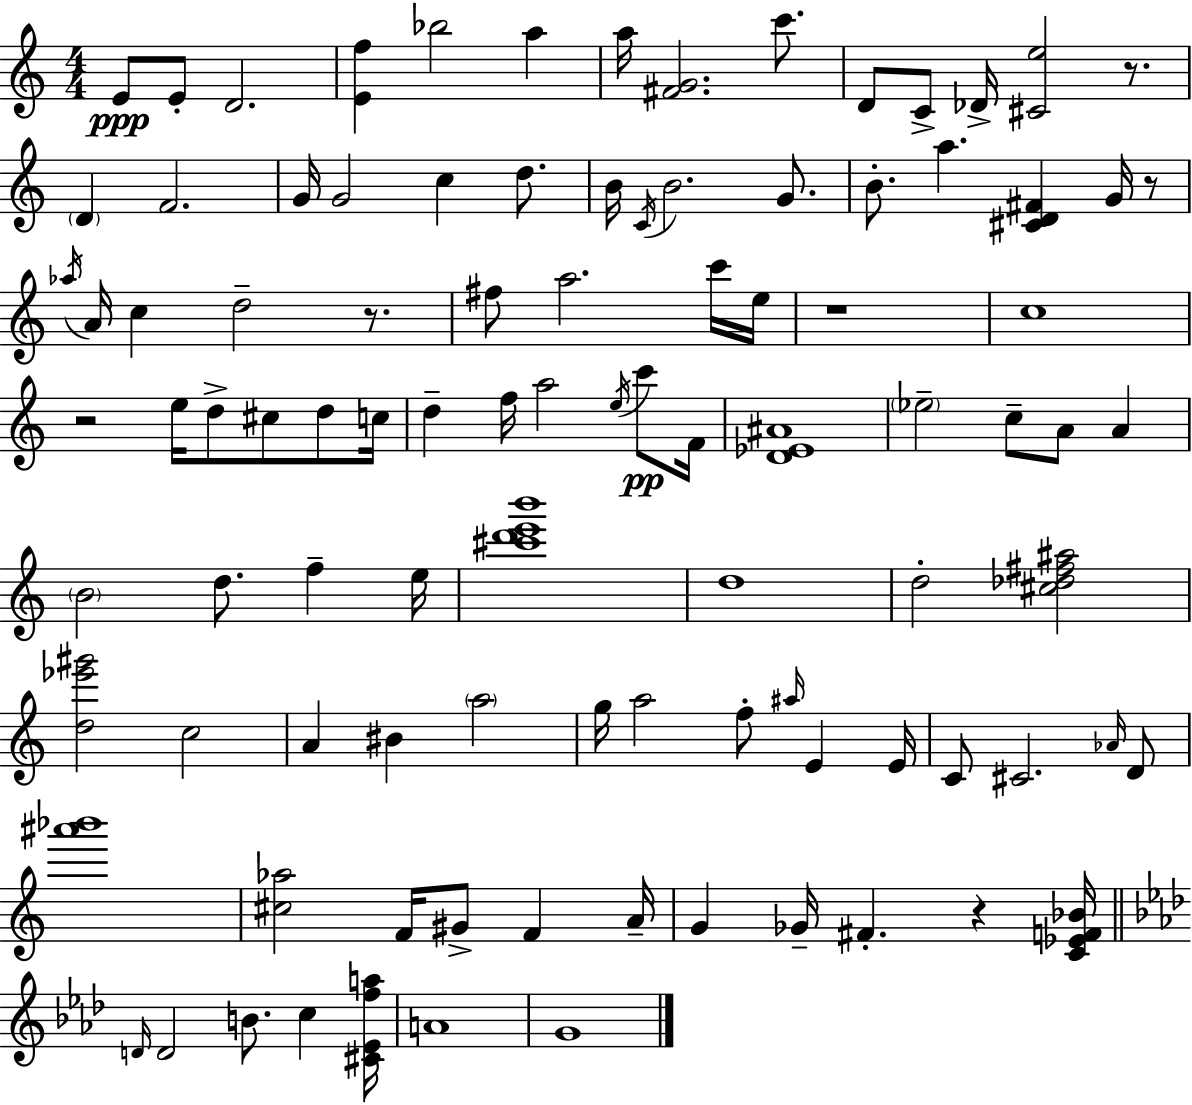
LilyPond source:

{
  \clef treble
  \numericTimeSignature
  \time 4/4
  \key a \minor
  e'8\ppp e'8-. d'2. | <e' f''>4 bes''2 a''4 | a''16 <fis' g'>2. c'''8. | d'8 c'8-> des'16-> <cis' e''>2 r8. | \break \parenthesize d'4 f'2. | g'16 g'2 c''4 d''8. | b'16 \acciaccatura { c'16 } b'2. g'8. | b'8.-. a''4. <cis' d' fis'>4 g'16 r8 | \break \acciaccatura { aes''16 } a'16 c''4 d''2-- r8. | fis''8 a''2. c'''16 e''16 | r1 | c''1 | \break r2 e''16 d''8-> cis''8 d''8 c''16 | d''4-- f''16 a''2 \acciaccatura { e''16 }\pp c'''8 f'16 | <d' ees' ais'>1 | \parenthesize ees''2-- c''8-- a'8 a'4 | \break \parenthesize b'2 d''8. f''4-- e''16 | <cis''' d''' e''' b'''>1 | d''1 | d''2-. <cis'' des'' fis'' ais''>2 | \break <d'' ees''' gis'''>2 c''2 | a'4 bis'4 \parenthesize a''2 | g''16 a''2 f''8-. \grace { ais''16 } e'4 e'16 | c'8 cis'2. \grace { aes'16 } d'8 | \break <ais''' bes'''>1 | <cis'' aes''>2 f'16 gis'8-> f'4 a'16-- | g'4 ges'16-- fis'4.-. r4 <c' ees' f' bes'>16 | \bar "||" \break \key aes \major \grace { d'16 } d'2 b'8. c''4 <cis' ees' f'' a''>16 | a'1 | g'1 | \bar "|."
}